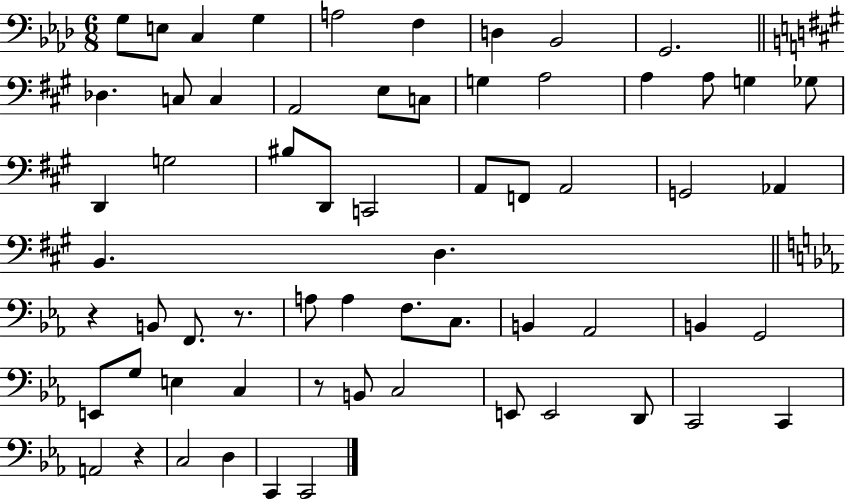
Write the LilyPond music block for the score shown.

{
  \clef bass
  \numericTimeSignature
  \time 6/8
  \key aes \major
  g8 e8 c4 g4 | a2 f4 | d4 bes,2 | g,2. | \break \bar "||" \break \key a \major des4. c8 c4 | a,2 e8 c8 | g4 a2 | a4 a8 g4 ges8 | \break d,4 g2 | bis8 d,8 c,2 | a,8 f,8 a,2 | g,2 aes,4 | \break b,4. d4. | \bar "||" \break \key c \minor r4 b,8 f,8. r8. | a8 a4 f8. c8. | b,4 aes,2 | b,4 g,2 | \break e,8 g8 e4 c4 | r8 b,8 c2 | e,8 e,2 d,8 | c,2 c,4 | \break a,2 r4 | c2 d4 | c,4 c,2 | \bar "|."
}